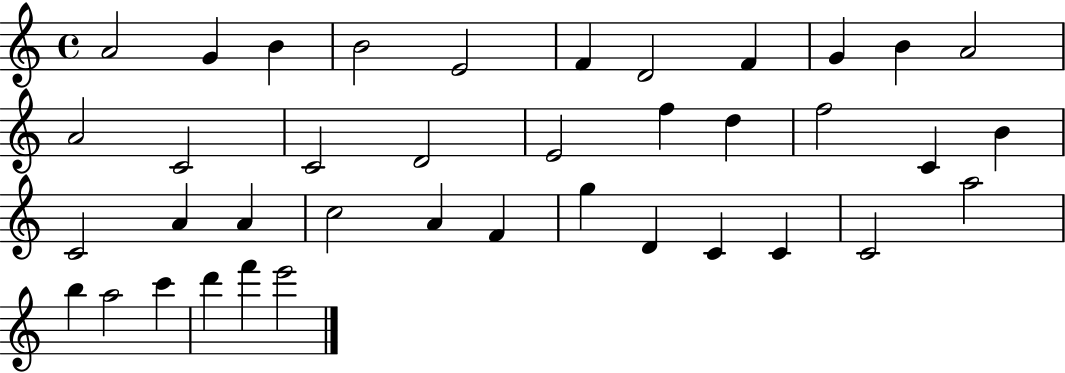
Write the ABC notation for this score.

X:1
T:
M:C
L:1/8
K:C
A4 G2 B2 | B4 E4 | F2 D4 F2 | G2 B2 A4 |
A4 C4 | C4 D4 | E4 f2 d2 | f4 C2 B2 |
C4 A2 A2 | c4 A2 F2 | g2 D2 C2 C2 | C4 a4 |
b2 a4 c'2 | d'2 f'2 e'4 |]